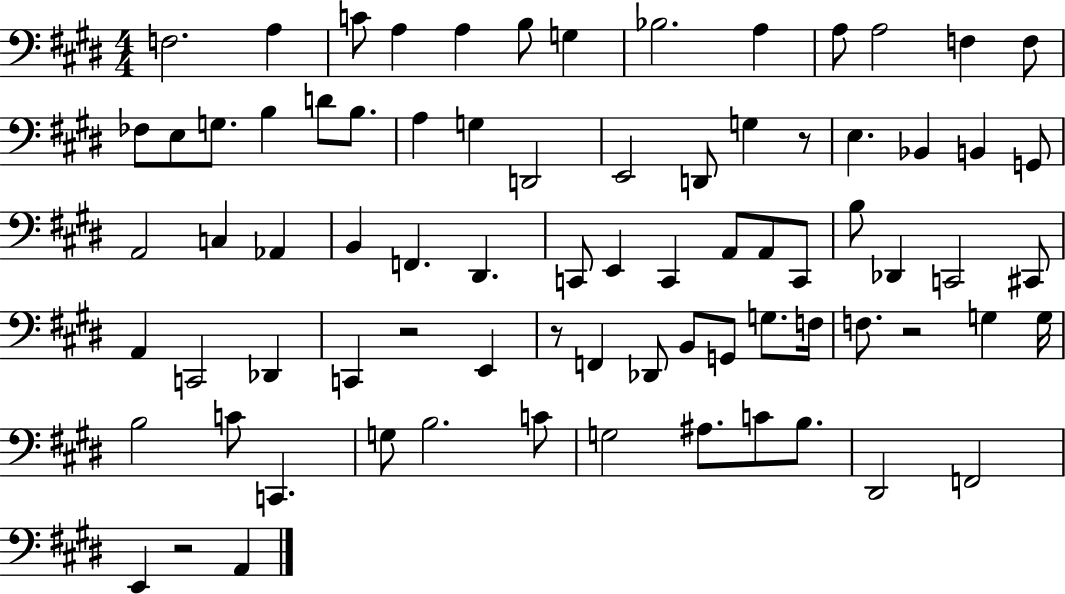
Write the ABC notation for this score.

X:1
T:
M:4/4
L:1/8
K:E clef=bass
=F,6 A,2 | =C A,2 A,2 B, =G,2 | _B,6 A,2 | A, A,4 =F,2 =F, |
_F, E, =G,3/2 B,2 =D B,3/2 | A,2 =G,2 =D,,4 | E,,4 =D,, =G,2 z | E,3 _B,,2 =B,,2 =G,, |
A,,4 =C,2 _A,,2 | B,,2 =F,,3 D,,3 | =C,, E,,2 =C,,2 A,, A,, =C,, | B, _D,,2 =C,,4 ^C,, |
A,,2 =C,,4 _D,,2 | =C,,2 z4 E,,2 | z =F,,2 _D,, B,, =G,, =G,3/2 =F,/2 | =F,3/2 z4 =G,2 =G,/2 |
B,4 =C =C,,3 | =G, B,6 =C | =G,4 ^A,3/2 =C B,3/2 | D,,4 =F,,4 |
E,,2 z4 A,,2 |]